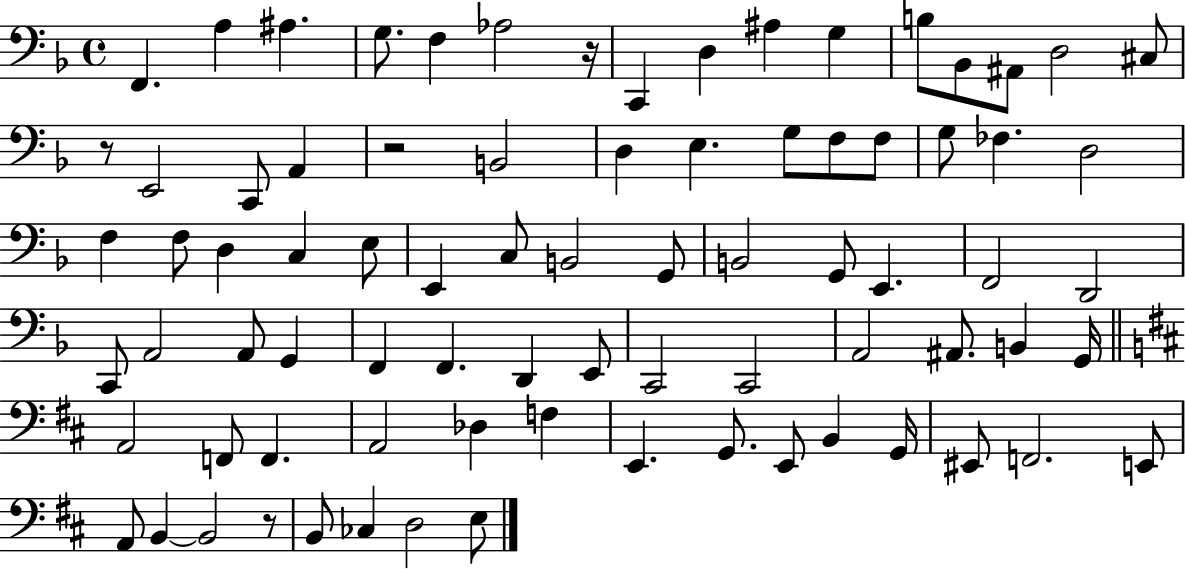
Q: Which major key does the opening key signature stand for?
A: F major